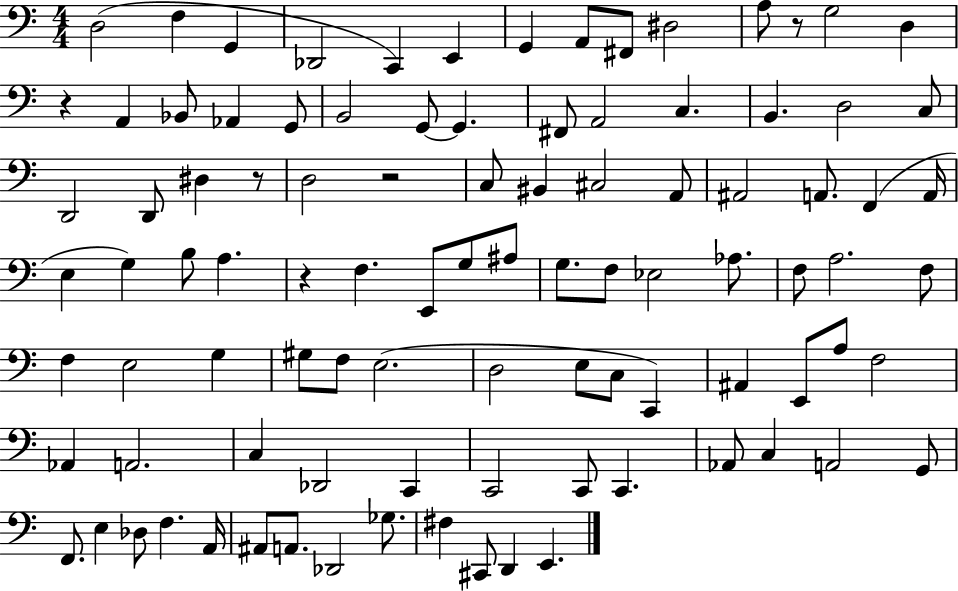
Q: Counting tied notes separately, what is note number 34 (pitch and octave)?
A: A2